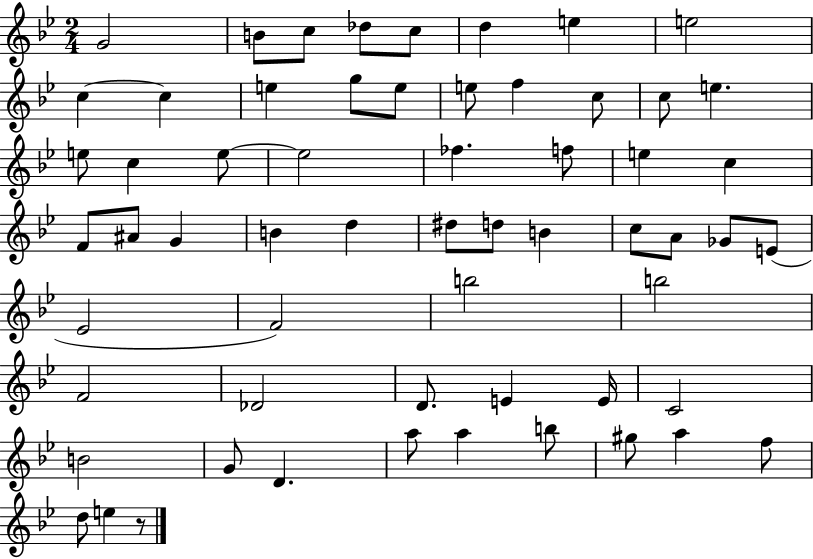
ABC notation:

X:1
T:
M:2/4
L:1/8
K:Bb
G4 | =B c _d c | d2 =e2 | =e4 |
c2- c2 | =e2 g =e | =e f2 c | c =e3 |
=e c2 =e- | =e4 | _f3 =f | =e2 c2 |
F ^A G2 | =B2 d2 | ^d =d =B2 | c A _G (=E |
E4 | F4) | =b4 | =b4 |
F4 | _D4 | D3/2 =E2 =E/2 | C4 |
=B4 | G D3 | a a2 =b | ^g a2 f |
d =e2 z |]